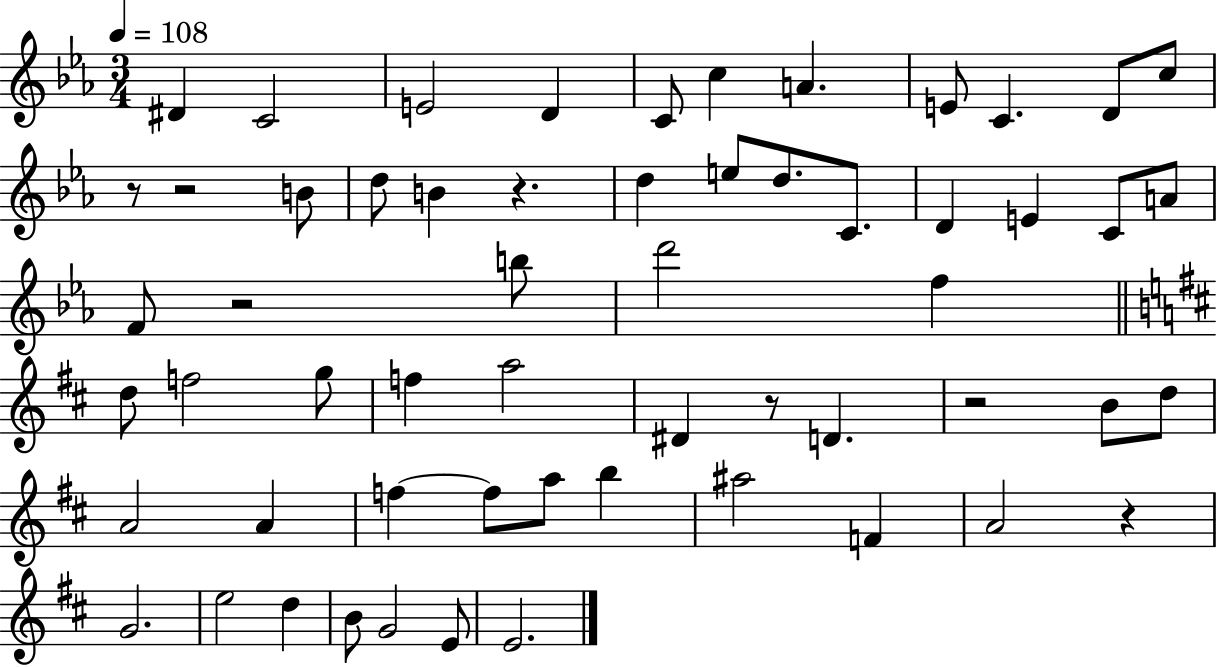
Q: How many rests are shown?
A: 7